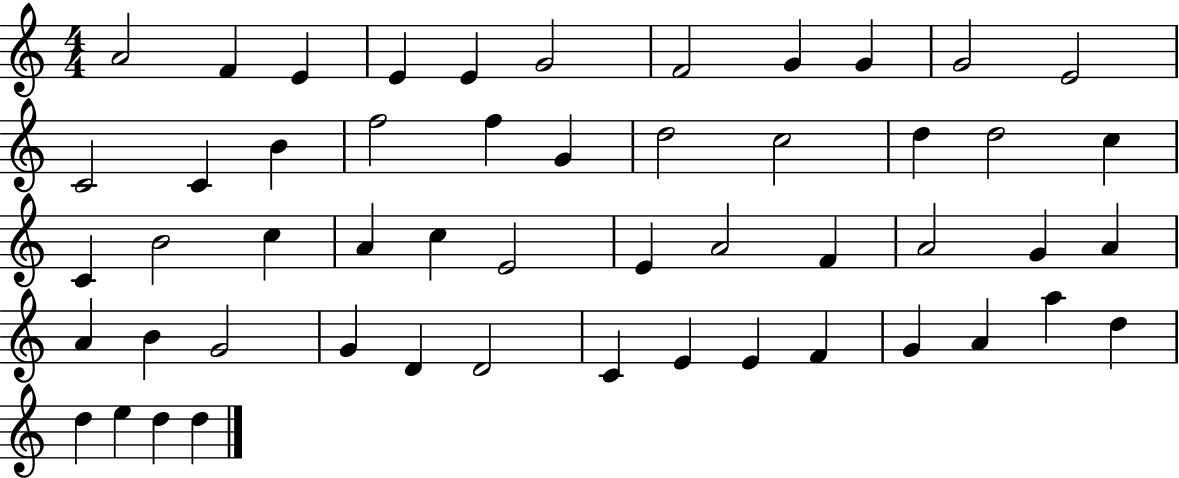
A4/h F4/q E4/q E4/q E4/q G4/h F4/h G4/q G4/q G4/h E4/h C4/h C4/q B4/q F5/h F5/q G4/q D5/h C5/h D5/q D5/h C5/q C4/q B4/h C5/q A4/q C5/q E4/h E4/q A4/h F4/q A4/h G4/q A4/q A4/q B4/q G4/h G4/q D4/q D4/h C4/q E4/q E4/q F4/q G4/q A4/q A5/q D5/q D5/q E5/q D5/q D5/q